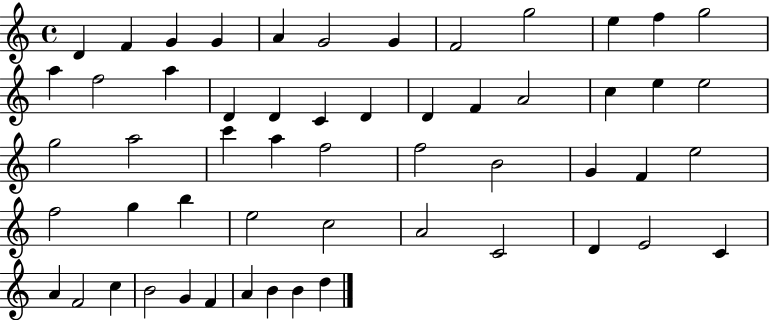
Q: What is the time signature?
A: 4/4